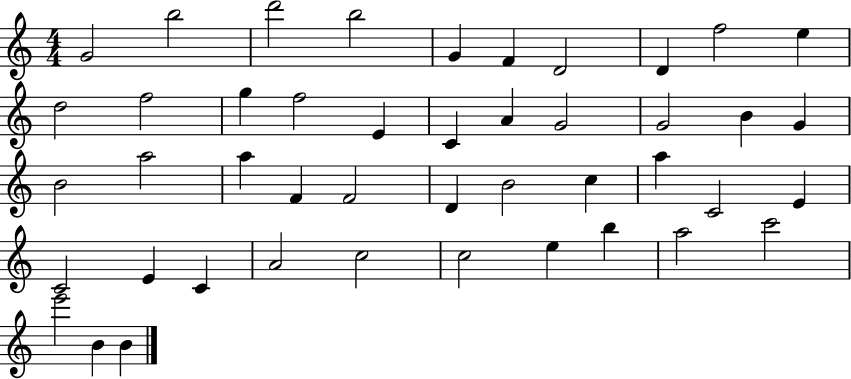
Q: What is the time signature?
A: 4/4